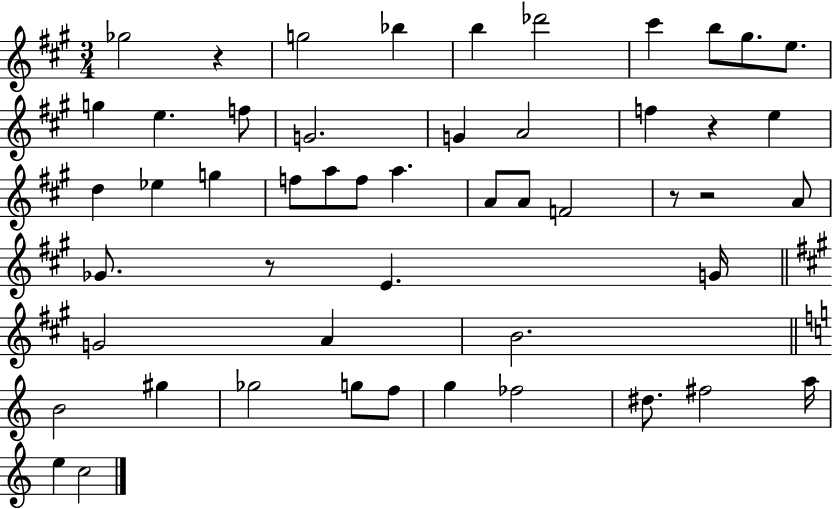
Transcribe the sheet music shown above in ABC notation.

X:1
T:
M:3/4
L:1/8
K:A
_g4 z2 | =g4 _b2 | b2 _d'4 | c'2 b g3/2 e3/2 |
=g2 e3 =f | =G6 | =G2 A4 | =f2 z2 e2 |
d2 _e2 =g2 | =f a =f a3 | A A =F4 | z z4 A |
_G3/2 z E3 =G/2 ||
K:A
=G4 A2 | B6 ||
K:Am
B4 ^g2 | _g4 =g f | g2 _f4 | ^d3/2 ^f4 a/2 |
e2 c4 |]